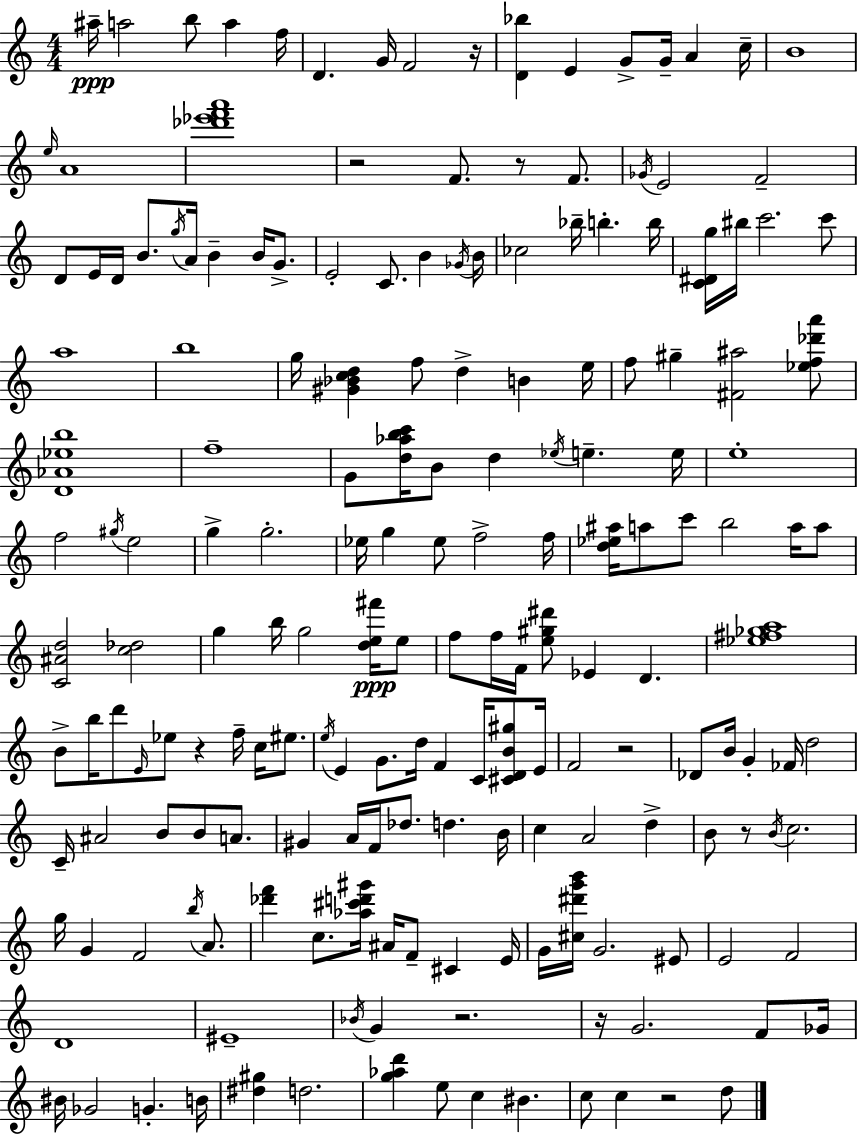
X:1
T:
M:4/4
L:1/8
K:C
!ppp!!tenuto!^a/2 =a4 b =a2 f/2 | D3 G/2 F4 z/2 | [D_b]2 E2 !accent!G !tenuto!G/2 A2 !tenuto!c/2 | B8 |
{e/2} A8 | [_d'_e'f'a']8 | z4 F3/2 z F3/2 | {/_G/2} E4 !tenuto!F4 |
D E/2 D/2 B3/2 {/g/2} A/2 !tenuto!B2 B/2 !accent!G3/2 | .E4 C3/2 B2 {/_G/2} B/2 | _c4 !tenuto!_b/2 .=b3 =b/2 | [C^Dg]/2 ^b/2 c'6 c' |
a8 | b8 | g/2 [^G_Bcd]2 f !accent!d2 =B2 e/2 | f !tenuto!^g2 [^F^a]4 [_e=f_d'=a'] |
[D_A_eb]8 | !tenuto!f8 | G [d_abc']/2 B d2 {/_e/2} !tenuto!=e3 =e/2 | .e8 |
f4 {/^g/2} e4 | !accent!g2 .g6 | _e/2 g2 _e !accent!f4 f/2 | [d_e^a]/2 =a c' b4 =a/2 =a |
[C^Ad]4 [c_d]4 | g2 b/2 g4 !ppp![de^f']/2 e | f f/2 F/2 [e^g^d'] _E2 =D3 | [_e^f_ga]8 |
!accent!B b/2 d' {E/2} _e z2 !tenuto!f/2 c/2 ^e3/2 | {/e/2} E2 G3/2 d/2 F2 C/2 [^CDB^g] E/2 | F4 z4 | _D B/2 .G2 _F/2 =d4 |
!tenuto!C/2 ^A4 B B =A3/2 | ^G2 A/2 F/2 _d3/2 =d3 B/2 | c2 A4 !accent!d2 | B z {/B/2} c6 |
g/2 G2 F4 {/b/2} A3/2 | [_d'f']2 c3/2 [_a^c'=d'^g']/2 ^A/2 !tenuto!F ^C2 E/2 | G/2 [^c^d'g'b']/2 G6 ^E | E4 F4 |
D8 | !tenuto!^E8 | {/_B/2} G2 z6 | z/2 G6 F _G/2 |
^B/2 _G4 .=G3 =B/2 | [^d^g]2 =d6 | [g_ad']2 e c2 ^B3 | c c2 z4 d |]